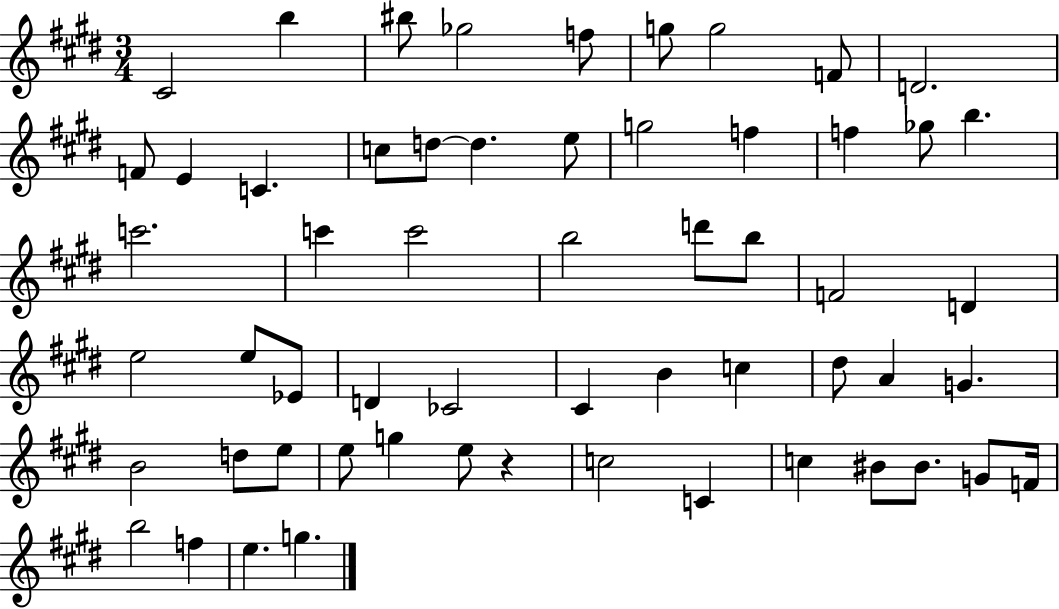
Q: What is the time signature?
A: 3/4